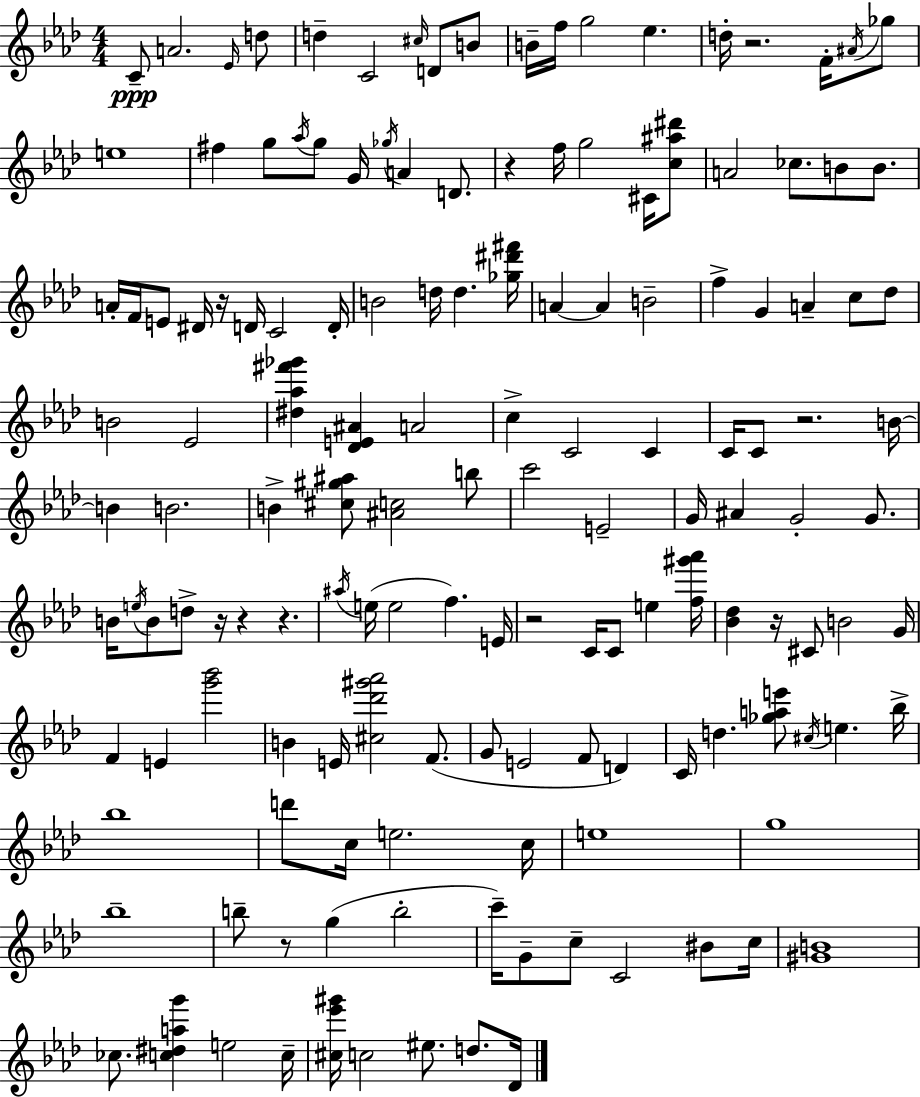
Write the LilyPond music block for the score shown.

{
  \clef treble
  \numericTimeSignature
  \time 4/4
  \key aes \major
  c'8--\ppp a'2. \grace { ees'16 } d''8 | d''4-- c'2 \grace { cis''16 } d'8 b'8 | b'16-- f''16 g''2 ees''4. | d''16-. r2. f'16-. \acciaccatura { ais'16 } ges''8 | \break e''1 | fis''4 g''8 \acciaccatura { aes''16 } g''8 g'16 \acciaccatura { ges''16 } a'4 d'8. | r4 f''16 g''2 cis'16 <c'' ais'' dis'''>8 | a'2 ces''8. b'8 b'8. | \break a'16-. f'16 e'8 dis'16 r16 d'16 c'2 d'16-. | b'2 d''16 d''4. <ges'' dis''' fis'''>16 | a'4~ a'4 b'2-- | f''4-> g'4 a'4-- c''8 des''8 | \break b'2 ees'2 | <dis'' aes'' fis''' ges'''>4 <des' e' ais'>4 a'2 | c''4-> c'2 c'4 | c'16 c'8 r2. b'16~ | \break b'4 b'2. | b'4-> <cis'' gis'' ais''>8 <ais' c''>2 b''8 | c'''2 e'2-- | g'16 ais'4 g'2-. g'8. | \break b'16 \acciaccatura { e''16 } b'8 d''8-> r16 r4 r4. | \acciaccatura { ais''16 } e''16( e''2 f''4.) e'16 | r2 c'16 c'8 e''4 <f'' gis''' aes'''>16 | <bes' des''>4 r16 cis'8 b'2 g'16 | \break f'4 e'4 <g''' bes'''>2 | b'4 e'16 <cis'' des''' gis''' aes'''>2 f'8.( | g'8 e'2 f'8 d'4) | c'16 d''4. <ges'' a'' e'''>8 \acciaccatura { cis''16 } e''4. bes''16-> | \break bes''1 | d'''8 c''16 e''2. c''16 | e''1 | g''1 | \break bes''1-- | b''8-- r8 g''4( b''2-. | c'''16--) g'8-- c''8-- c'2 bis'8 c''16 | <gis' b'>1 | \break ces''8. <c'' dis'' a'' g'''>4 e''2 c''16-- | <cis'' ees''' gis'''>16 c''2 eis''8. d''8. des'16 | \bar "|."
}